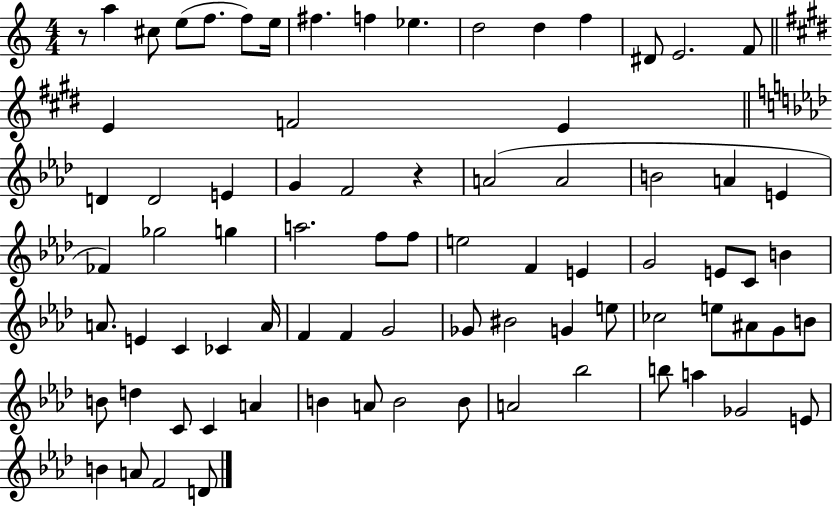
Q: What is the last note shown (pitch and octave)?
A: D4